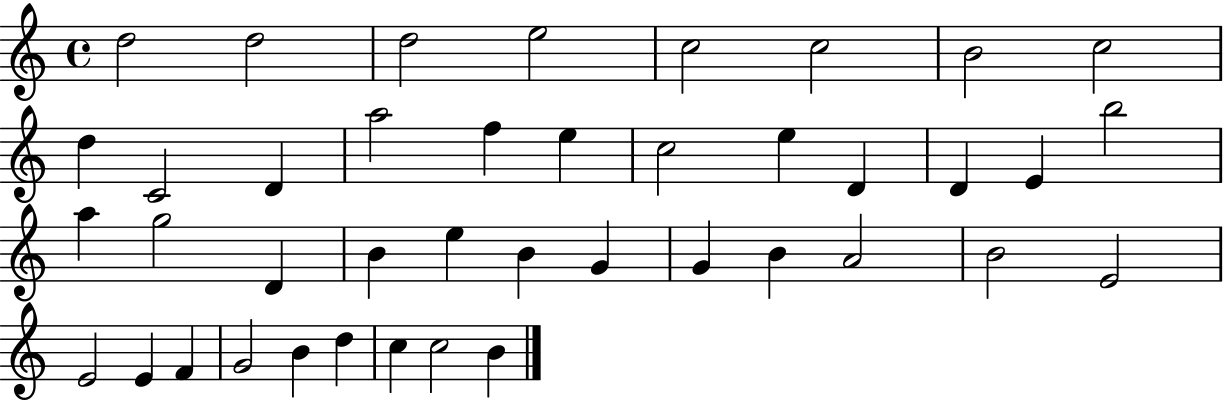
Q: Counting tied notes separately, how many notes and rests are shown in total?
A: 41